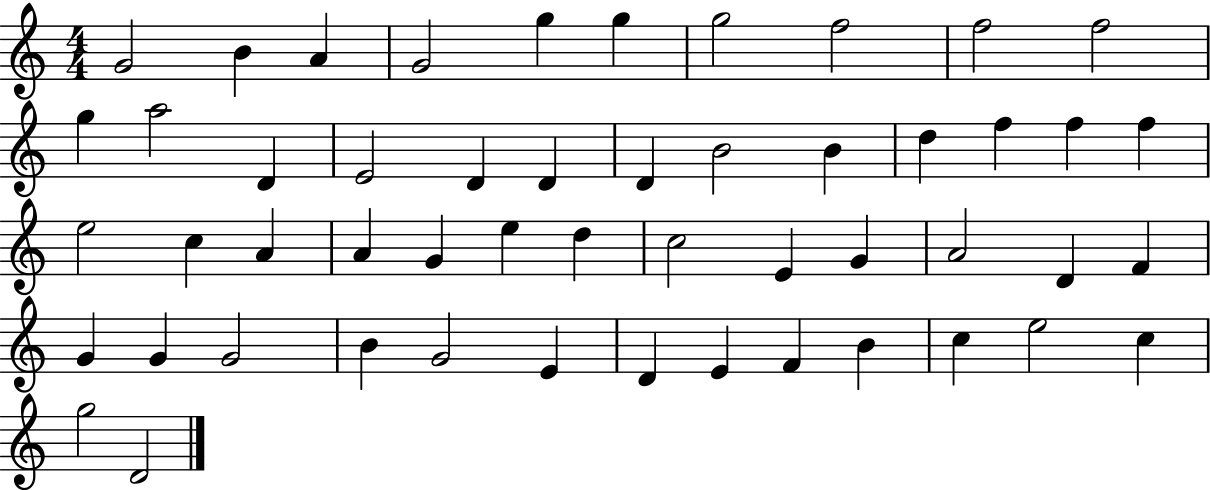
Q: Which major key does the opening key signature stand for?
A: C major